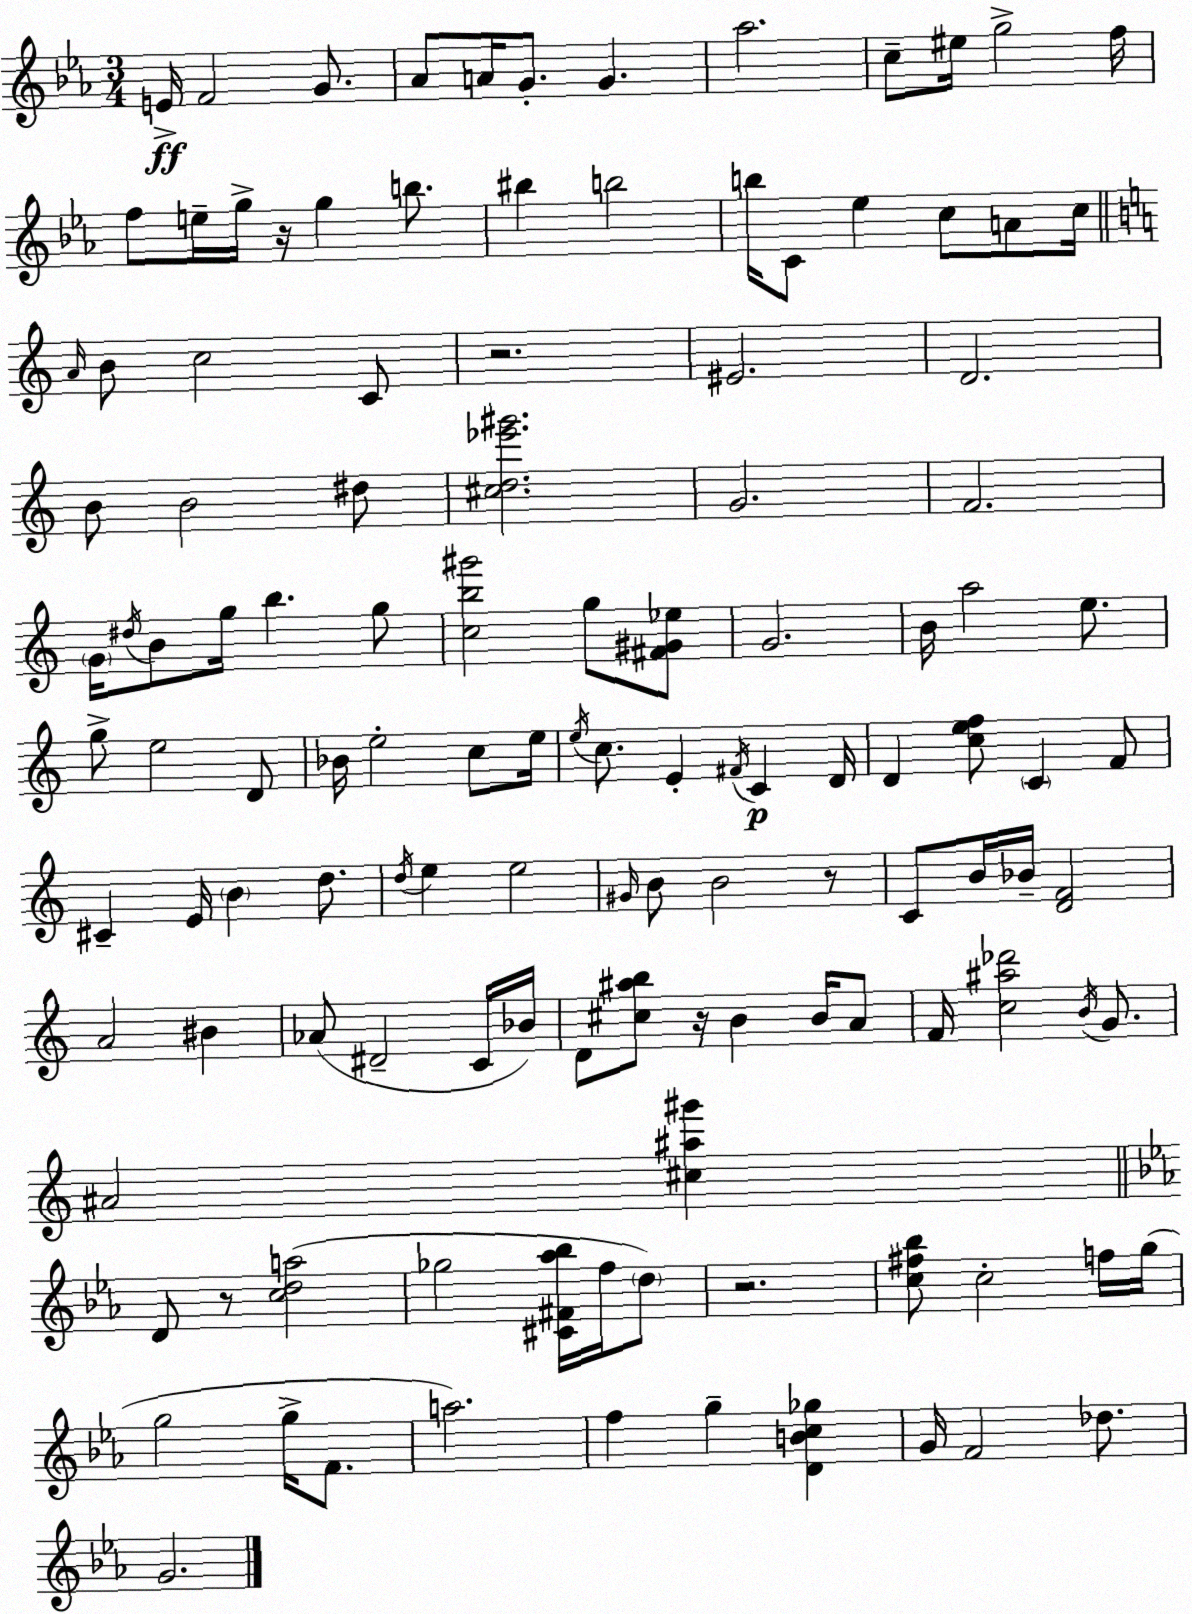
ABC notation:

X:1
T:
M:3/4
L:1/8
K:Cm
!ff!!accent!=E/2 F4 G3/2 | A =A/2 .G3/2 G3 | a6 | !tenuto!c ^e/2 !accent!g4 f/2 |
f !tenuto!=e/2 !accent!g/2 z/2 g2 =b3/2 | ^b2 =b4 | =b/2 C e2 c =A c/2 ||
K:Am
{A/2} B c4 C | z6 | ^E6 | D6 |
B B4 ^d | [^cd_e'^g']6 | G6 | F6 |
G/2 {/^d/2} B g/2 b3 g | [cb^g']4 =g [^F^G_e] | G6 | B/2 a4 e3/2 |
!accent!g e4 D | _B/2 .e4 c e/2 | {/e/2} c3/2 .E2 {/^F/2} !p!C2 D/2 | D2 [cef] C2 F |
!tenuto!^C2 E/2 B2 d3/2 | {/d/2} e2 e4 | {^G/2} B B4 z | C B/2 !tenuto!_B/2 [DF]4 |
A4 ^B2 | (_A !tenuto!^D4 C/2 _B/2) | D [^c^ab] z/2 B2 B/2 =A | F/2 [c^a_d']4 {/B/2} G3/2 |
^A4 [^c^a^g']2 ||
K:Eb
D z ([cd=a]4 | _g4 [^C^Fab]/2 =f/2 d) | z6 | [c^fb] .c4 =f/2 (g/2 |
g4 !accent!g/2 F3/2 | =a6) | f2 !tenuto!g2 [D=Bc_g]2 | G/2 F4 _d3/2 |
G6 |]